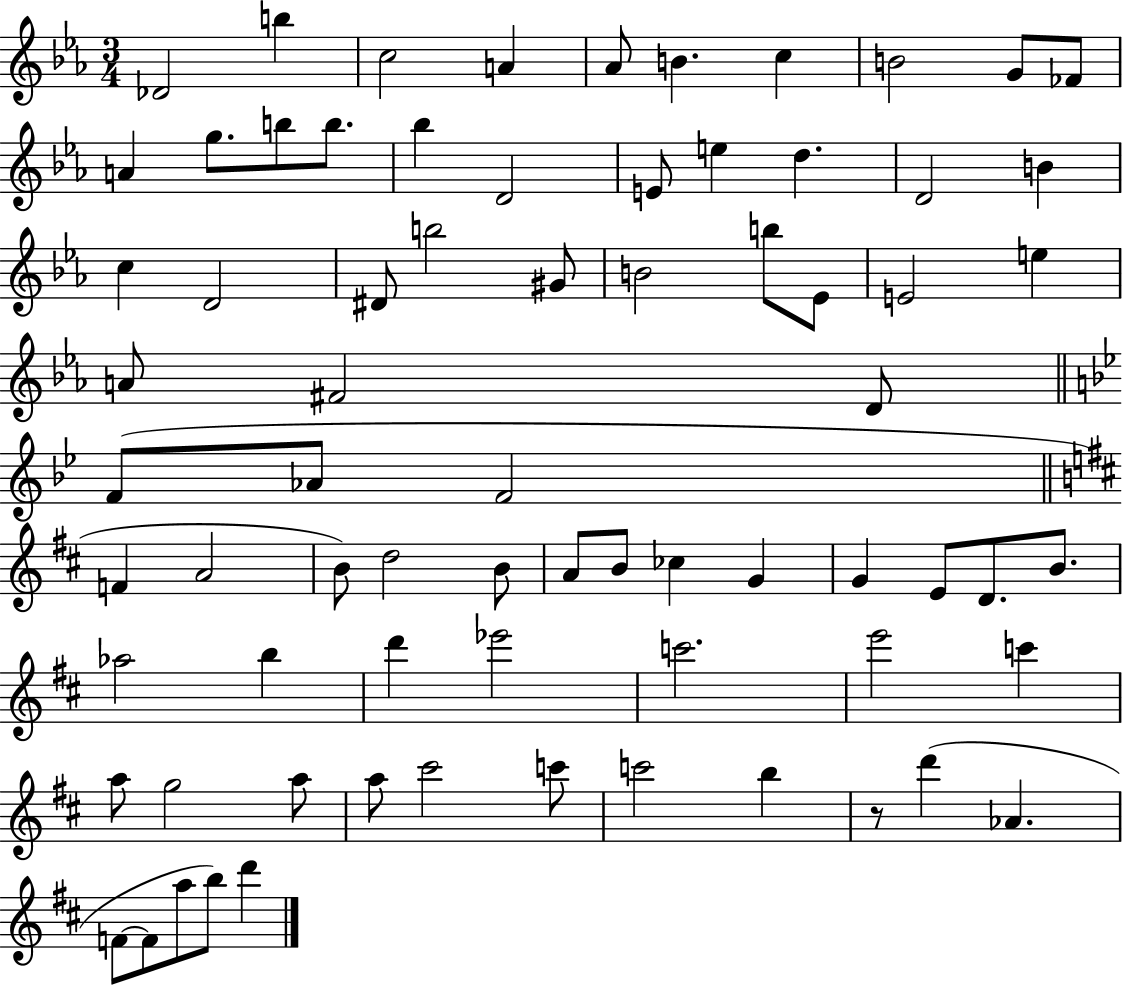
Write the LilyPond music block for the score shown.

{
  \clef treble
  \numericTimeSignature
  \time 3/4
  \key ees \major
  des'2 b''4 | c''2 a'4 | aes'8 b'4. c''4 | b'2 g'8 fes'8 | \break a'4 g''8. b''8 b''8. | bes''4 d'2 | e'8 e''4 d''4. | d'2 b'4 | \break c''4 d'2 | dis'8 b''2 gis'8 | b'2 b''8 ees'8 | e'2 e''4 | \break a'8 fis'2 d'8 | \bar "||" \break \key g \minor f'8( aes'8 f'2 | \bar "||" \break \key d \major f'4 a'2 | b'8) d''2 b'8 | a'8 b'8 ces''4 g'4 | g'4 e'8 d'8. b'8. | \break aes''2 b''4 | d'''4 ees'''2 | c'''2. | e'''2 c'''4 | \break a''8 g''2 a''8 | a''8 cis'''2 c'''8 | c'''2 b''4 | r8 d'''4( aes'4. | \break f'8~ f'8 a''8 b''8) d'''4 | \bar "|."
}